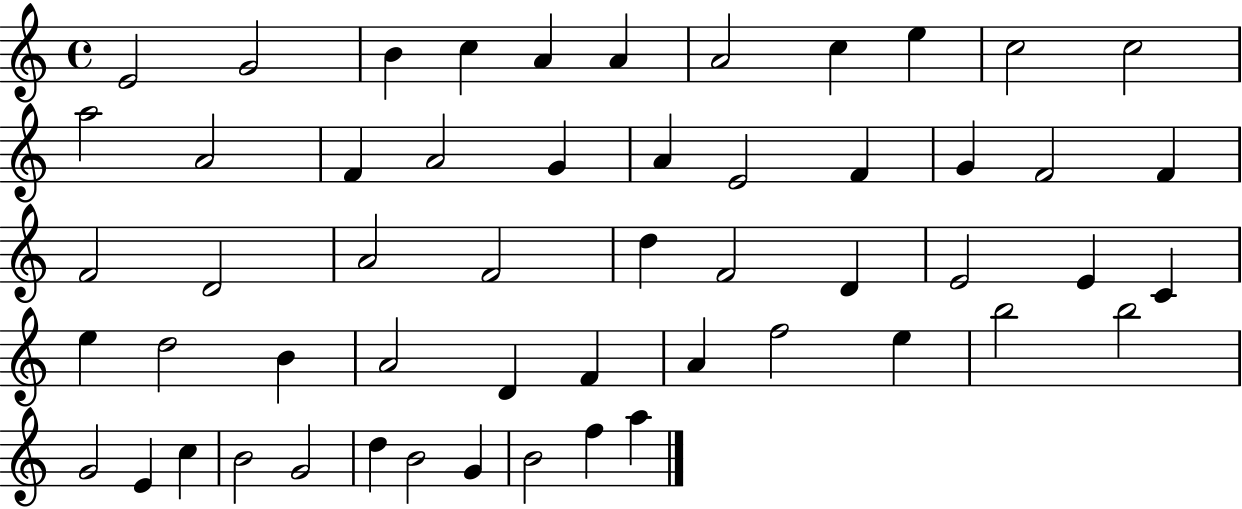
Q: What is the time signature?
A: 4/4